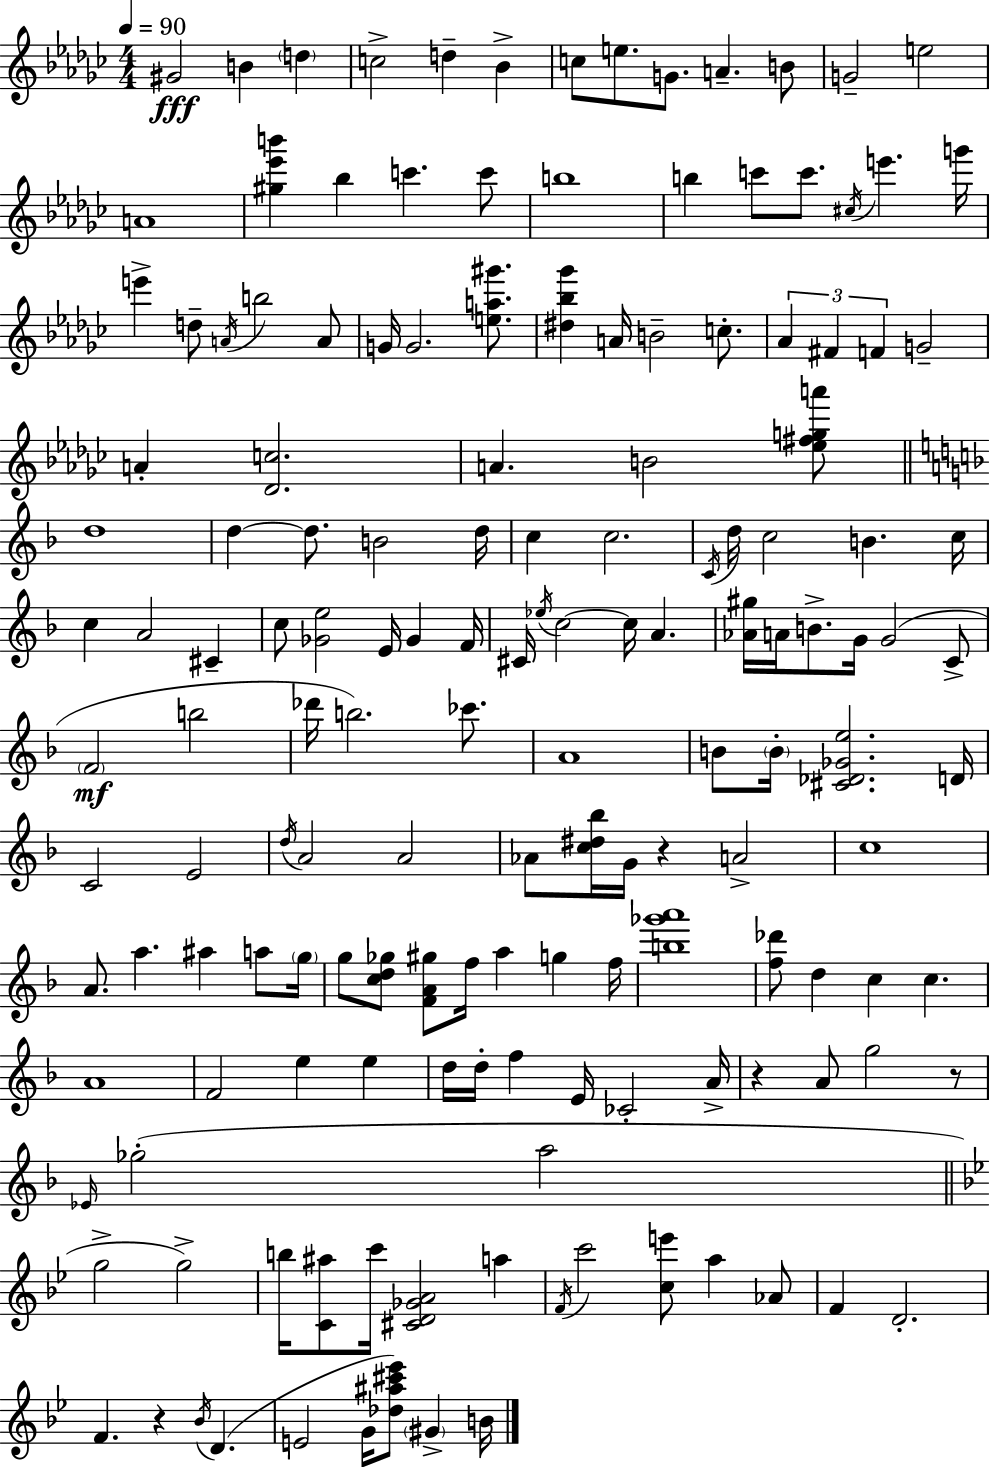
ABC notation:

X:1
T:
M:4/4
L:1/8
Q:1/4=90
K:Ebm
!fff!^G4 =B2 =d2 | !accent!=c4 !tenuto!=d2 !accent!B2 | =c =e3/2 =G3/2 !tenuto!=A3 =B | !tenuto!=G4 =e4 |
=A8 | [^ge'=b']2 _b2 =c'3 =c' | =b8 | =b2 =c' =c'3/2 {/^c/2} =e'3 =g'/2 |
!accent!=e'2 !tenuto!=d {/=A/2} =b4 =A | =G/2 =G6 [=e=a^g']3/2 | [^dbg']2 =A/2 !tenuto!=B4 .=c3/2 | (3A2 ^F2 =F2 !tenuto!=G4 |
.=A2 [D=c]6 | =A3 =B4 [e^f=g=a'] ||
K:F
d8 | d2- d3/2 =B4 d/2 | c2 c6 | {/C/2} d/2 c4 =B3 c/2 |
c2 A4 !tenuto!^C2 | c [_Ge]4 E/2 _G2 F/2 | ^C/2 {/_e/2} =c4- =c/2 A3 | [_A^g]/2 =A/2 !accent!=B3/2 =G/2 (=G4 !accent!C |
!mf!F4 =b4 | _d'/2 =b6) _c'3/2 | A8 | =B .=B/2 [^C_D_Ge]6 =D/2 |
C4 E4 | {/d/2} A4 A4 | _A [c^db]/2 G/2 z2 !accent!=A4 | c8 |
A3/2 a3 ^a2 =a g/2 | g [cd_g] [FA^g] f/2 a2 =g2 f/2 | [=b_g'a']8 | [f_d'] =d2 c2 c3 |
A8 | F4 e2 e2 | d/2 .d/2 f2 E/2 ._C4 !accent!A/2 | z2 A g4 z |
{_E/2} (._g4 a4 ||
K:Bb
!accent!g4 !accent!g4) | =b/2 [C^a] c'/2 [^CD_G=A]4 =a2 | {/F/2} c'4 [c=e'] a2 _A | F2 .D6 |
F3 z2 {/B/2} (D3 | =E4 G/2 [_d^a^c'_e']) !accent!^G2 =B/2 |]